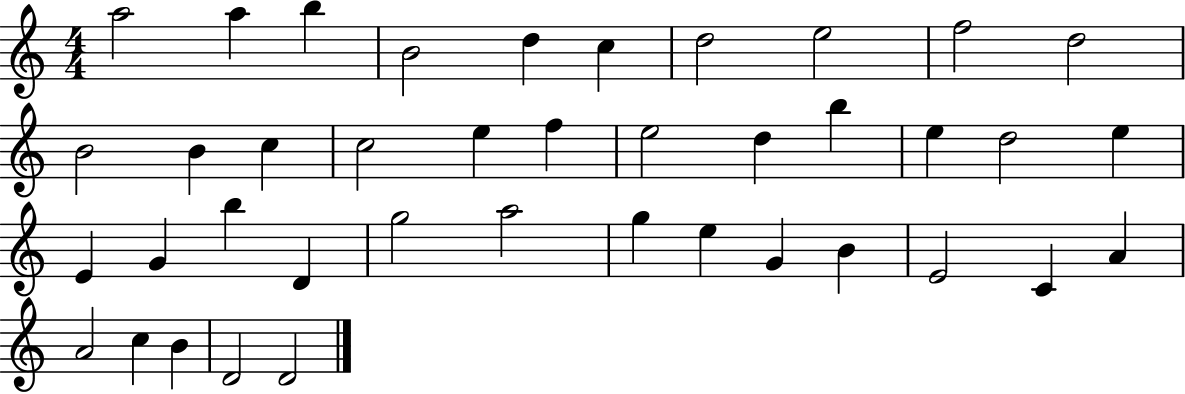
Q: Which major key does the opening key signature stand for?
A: C major